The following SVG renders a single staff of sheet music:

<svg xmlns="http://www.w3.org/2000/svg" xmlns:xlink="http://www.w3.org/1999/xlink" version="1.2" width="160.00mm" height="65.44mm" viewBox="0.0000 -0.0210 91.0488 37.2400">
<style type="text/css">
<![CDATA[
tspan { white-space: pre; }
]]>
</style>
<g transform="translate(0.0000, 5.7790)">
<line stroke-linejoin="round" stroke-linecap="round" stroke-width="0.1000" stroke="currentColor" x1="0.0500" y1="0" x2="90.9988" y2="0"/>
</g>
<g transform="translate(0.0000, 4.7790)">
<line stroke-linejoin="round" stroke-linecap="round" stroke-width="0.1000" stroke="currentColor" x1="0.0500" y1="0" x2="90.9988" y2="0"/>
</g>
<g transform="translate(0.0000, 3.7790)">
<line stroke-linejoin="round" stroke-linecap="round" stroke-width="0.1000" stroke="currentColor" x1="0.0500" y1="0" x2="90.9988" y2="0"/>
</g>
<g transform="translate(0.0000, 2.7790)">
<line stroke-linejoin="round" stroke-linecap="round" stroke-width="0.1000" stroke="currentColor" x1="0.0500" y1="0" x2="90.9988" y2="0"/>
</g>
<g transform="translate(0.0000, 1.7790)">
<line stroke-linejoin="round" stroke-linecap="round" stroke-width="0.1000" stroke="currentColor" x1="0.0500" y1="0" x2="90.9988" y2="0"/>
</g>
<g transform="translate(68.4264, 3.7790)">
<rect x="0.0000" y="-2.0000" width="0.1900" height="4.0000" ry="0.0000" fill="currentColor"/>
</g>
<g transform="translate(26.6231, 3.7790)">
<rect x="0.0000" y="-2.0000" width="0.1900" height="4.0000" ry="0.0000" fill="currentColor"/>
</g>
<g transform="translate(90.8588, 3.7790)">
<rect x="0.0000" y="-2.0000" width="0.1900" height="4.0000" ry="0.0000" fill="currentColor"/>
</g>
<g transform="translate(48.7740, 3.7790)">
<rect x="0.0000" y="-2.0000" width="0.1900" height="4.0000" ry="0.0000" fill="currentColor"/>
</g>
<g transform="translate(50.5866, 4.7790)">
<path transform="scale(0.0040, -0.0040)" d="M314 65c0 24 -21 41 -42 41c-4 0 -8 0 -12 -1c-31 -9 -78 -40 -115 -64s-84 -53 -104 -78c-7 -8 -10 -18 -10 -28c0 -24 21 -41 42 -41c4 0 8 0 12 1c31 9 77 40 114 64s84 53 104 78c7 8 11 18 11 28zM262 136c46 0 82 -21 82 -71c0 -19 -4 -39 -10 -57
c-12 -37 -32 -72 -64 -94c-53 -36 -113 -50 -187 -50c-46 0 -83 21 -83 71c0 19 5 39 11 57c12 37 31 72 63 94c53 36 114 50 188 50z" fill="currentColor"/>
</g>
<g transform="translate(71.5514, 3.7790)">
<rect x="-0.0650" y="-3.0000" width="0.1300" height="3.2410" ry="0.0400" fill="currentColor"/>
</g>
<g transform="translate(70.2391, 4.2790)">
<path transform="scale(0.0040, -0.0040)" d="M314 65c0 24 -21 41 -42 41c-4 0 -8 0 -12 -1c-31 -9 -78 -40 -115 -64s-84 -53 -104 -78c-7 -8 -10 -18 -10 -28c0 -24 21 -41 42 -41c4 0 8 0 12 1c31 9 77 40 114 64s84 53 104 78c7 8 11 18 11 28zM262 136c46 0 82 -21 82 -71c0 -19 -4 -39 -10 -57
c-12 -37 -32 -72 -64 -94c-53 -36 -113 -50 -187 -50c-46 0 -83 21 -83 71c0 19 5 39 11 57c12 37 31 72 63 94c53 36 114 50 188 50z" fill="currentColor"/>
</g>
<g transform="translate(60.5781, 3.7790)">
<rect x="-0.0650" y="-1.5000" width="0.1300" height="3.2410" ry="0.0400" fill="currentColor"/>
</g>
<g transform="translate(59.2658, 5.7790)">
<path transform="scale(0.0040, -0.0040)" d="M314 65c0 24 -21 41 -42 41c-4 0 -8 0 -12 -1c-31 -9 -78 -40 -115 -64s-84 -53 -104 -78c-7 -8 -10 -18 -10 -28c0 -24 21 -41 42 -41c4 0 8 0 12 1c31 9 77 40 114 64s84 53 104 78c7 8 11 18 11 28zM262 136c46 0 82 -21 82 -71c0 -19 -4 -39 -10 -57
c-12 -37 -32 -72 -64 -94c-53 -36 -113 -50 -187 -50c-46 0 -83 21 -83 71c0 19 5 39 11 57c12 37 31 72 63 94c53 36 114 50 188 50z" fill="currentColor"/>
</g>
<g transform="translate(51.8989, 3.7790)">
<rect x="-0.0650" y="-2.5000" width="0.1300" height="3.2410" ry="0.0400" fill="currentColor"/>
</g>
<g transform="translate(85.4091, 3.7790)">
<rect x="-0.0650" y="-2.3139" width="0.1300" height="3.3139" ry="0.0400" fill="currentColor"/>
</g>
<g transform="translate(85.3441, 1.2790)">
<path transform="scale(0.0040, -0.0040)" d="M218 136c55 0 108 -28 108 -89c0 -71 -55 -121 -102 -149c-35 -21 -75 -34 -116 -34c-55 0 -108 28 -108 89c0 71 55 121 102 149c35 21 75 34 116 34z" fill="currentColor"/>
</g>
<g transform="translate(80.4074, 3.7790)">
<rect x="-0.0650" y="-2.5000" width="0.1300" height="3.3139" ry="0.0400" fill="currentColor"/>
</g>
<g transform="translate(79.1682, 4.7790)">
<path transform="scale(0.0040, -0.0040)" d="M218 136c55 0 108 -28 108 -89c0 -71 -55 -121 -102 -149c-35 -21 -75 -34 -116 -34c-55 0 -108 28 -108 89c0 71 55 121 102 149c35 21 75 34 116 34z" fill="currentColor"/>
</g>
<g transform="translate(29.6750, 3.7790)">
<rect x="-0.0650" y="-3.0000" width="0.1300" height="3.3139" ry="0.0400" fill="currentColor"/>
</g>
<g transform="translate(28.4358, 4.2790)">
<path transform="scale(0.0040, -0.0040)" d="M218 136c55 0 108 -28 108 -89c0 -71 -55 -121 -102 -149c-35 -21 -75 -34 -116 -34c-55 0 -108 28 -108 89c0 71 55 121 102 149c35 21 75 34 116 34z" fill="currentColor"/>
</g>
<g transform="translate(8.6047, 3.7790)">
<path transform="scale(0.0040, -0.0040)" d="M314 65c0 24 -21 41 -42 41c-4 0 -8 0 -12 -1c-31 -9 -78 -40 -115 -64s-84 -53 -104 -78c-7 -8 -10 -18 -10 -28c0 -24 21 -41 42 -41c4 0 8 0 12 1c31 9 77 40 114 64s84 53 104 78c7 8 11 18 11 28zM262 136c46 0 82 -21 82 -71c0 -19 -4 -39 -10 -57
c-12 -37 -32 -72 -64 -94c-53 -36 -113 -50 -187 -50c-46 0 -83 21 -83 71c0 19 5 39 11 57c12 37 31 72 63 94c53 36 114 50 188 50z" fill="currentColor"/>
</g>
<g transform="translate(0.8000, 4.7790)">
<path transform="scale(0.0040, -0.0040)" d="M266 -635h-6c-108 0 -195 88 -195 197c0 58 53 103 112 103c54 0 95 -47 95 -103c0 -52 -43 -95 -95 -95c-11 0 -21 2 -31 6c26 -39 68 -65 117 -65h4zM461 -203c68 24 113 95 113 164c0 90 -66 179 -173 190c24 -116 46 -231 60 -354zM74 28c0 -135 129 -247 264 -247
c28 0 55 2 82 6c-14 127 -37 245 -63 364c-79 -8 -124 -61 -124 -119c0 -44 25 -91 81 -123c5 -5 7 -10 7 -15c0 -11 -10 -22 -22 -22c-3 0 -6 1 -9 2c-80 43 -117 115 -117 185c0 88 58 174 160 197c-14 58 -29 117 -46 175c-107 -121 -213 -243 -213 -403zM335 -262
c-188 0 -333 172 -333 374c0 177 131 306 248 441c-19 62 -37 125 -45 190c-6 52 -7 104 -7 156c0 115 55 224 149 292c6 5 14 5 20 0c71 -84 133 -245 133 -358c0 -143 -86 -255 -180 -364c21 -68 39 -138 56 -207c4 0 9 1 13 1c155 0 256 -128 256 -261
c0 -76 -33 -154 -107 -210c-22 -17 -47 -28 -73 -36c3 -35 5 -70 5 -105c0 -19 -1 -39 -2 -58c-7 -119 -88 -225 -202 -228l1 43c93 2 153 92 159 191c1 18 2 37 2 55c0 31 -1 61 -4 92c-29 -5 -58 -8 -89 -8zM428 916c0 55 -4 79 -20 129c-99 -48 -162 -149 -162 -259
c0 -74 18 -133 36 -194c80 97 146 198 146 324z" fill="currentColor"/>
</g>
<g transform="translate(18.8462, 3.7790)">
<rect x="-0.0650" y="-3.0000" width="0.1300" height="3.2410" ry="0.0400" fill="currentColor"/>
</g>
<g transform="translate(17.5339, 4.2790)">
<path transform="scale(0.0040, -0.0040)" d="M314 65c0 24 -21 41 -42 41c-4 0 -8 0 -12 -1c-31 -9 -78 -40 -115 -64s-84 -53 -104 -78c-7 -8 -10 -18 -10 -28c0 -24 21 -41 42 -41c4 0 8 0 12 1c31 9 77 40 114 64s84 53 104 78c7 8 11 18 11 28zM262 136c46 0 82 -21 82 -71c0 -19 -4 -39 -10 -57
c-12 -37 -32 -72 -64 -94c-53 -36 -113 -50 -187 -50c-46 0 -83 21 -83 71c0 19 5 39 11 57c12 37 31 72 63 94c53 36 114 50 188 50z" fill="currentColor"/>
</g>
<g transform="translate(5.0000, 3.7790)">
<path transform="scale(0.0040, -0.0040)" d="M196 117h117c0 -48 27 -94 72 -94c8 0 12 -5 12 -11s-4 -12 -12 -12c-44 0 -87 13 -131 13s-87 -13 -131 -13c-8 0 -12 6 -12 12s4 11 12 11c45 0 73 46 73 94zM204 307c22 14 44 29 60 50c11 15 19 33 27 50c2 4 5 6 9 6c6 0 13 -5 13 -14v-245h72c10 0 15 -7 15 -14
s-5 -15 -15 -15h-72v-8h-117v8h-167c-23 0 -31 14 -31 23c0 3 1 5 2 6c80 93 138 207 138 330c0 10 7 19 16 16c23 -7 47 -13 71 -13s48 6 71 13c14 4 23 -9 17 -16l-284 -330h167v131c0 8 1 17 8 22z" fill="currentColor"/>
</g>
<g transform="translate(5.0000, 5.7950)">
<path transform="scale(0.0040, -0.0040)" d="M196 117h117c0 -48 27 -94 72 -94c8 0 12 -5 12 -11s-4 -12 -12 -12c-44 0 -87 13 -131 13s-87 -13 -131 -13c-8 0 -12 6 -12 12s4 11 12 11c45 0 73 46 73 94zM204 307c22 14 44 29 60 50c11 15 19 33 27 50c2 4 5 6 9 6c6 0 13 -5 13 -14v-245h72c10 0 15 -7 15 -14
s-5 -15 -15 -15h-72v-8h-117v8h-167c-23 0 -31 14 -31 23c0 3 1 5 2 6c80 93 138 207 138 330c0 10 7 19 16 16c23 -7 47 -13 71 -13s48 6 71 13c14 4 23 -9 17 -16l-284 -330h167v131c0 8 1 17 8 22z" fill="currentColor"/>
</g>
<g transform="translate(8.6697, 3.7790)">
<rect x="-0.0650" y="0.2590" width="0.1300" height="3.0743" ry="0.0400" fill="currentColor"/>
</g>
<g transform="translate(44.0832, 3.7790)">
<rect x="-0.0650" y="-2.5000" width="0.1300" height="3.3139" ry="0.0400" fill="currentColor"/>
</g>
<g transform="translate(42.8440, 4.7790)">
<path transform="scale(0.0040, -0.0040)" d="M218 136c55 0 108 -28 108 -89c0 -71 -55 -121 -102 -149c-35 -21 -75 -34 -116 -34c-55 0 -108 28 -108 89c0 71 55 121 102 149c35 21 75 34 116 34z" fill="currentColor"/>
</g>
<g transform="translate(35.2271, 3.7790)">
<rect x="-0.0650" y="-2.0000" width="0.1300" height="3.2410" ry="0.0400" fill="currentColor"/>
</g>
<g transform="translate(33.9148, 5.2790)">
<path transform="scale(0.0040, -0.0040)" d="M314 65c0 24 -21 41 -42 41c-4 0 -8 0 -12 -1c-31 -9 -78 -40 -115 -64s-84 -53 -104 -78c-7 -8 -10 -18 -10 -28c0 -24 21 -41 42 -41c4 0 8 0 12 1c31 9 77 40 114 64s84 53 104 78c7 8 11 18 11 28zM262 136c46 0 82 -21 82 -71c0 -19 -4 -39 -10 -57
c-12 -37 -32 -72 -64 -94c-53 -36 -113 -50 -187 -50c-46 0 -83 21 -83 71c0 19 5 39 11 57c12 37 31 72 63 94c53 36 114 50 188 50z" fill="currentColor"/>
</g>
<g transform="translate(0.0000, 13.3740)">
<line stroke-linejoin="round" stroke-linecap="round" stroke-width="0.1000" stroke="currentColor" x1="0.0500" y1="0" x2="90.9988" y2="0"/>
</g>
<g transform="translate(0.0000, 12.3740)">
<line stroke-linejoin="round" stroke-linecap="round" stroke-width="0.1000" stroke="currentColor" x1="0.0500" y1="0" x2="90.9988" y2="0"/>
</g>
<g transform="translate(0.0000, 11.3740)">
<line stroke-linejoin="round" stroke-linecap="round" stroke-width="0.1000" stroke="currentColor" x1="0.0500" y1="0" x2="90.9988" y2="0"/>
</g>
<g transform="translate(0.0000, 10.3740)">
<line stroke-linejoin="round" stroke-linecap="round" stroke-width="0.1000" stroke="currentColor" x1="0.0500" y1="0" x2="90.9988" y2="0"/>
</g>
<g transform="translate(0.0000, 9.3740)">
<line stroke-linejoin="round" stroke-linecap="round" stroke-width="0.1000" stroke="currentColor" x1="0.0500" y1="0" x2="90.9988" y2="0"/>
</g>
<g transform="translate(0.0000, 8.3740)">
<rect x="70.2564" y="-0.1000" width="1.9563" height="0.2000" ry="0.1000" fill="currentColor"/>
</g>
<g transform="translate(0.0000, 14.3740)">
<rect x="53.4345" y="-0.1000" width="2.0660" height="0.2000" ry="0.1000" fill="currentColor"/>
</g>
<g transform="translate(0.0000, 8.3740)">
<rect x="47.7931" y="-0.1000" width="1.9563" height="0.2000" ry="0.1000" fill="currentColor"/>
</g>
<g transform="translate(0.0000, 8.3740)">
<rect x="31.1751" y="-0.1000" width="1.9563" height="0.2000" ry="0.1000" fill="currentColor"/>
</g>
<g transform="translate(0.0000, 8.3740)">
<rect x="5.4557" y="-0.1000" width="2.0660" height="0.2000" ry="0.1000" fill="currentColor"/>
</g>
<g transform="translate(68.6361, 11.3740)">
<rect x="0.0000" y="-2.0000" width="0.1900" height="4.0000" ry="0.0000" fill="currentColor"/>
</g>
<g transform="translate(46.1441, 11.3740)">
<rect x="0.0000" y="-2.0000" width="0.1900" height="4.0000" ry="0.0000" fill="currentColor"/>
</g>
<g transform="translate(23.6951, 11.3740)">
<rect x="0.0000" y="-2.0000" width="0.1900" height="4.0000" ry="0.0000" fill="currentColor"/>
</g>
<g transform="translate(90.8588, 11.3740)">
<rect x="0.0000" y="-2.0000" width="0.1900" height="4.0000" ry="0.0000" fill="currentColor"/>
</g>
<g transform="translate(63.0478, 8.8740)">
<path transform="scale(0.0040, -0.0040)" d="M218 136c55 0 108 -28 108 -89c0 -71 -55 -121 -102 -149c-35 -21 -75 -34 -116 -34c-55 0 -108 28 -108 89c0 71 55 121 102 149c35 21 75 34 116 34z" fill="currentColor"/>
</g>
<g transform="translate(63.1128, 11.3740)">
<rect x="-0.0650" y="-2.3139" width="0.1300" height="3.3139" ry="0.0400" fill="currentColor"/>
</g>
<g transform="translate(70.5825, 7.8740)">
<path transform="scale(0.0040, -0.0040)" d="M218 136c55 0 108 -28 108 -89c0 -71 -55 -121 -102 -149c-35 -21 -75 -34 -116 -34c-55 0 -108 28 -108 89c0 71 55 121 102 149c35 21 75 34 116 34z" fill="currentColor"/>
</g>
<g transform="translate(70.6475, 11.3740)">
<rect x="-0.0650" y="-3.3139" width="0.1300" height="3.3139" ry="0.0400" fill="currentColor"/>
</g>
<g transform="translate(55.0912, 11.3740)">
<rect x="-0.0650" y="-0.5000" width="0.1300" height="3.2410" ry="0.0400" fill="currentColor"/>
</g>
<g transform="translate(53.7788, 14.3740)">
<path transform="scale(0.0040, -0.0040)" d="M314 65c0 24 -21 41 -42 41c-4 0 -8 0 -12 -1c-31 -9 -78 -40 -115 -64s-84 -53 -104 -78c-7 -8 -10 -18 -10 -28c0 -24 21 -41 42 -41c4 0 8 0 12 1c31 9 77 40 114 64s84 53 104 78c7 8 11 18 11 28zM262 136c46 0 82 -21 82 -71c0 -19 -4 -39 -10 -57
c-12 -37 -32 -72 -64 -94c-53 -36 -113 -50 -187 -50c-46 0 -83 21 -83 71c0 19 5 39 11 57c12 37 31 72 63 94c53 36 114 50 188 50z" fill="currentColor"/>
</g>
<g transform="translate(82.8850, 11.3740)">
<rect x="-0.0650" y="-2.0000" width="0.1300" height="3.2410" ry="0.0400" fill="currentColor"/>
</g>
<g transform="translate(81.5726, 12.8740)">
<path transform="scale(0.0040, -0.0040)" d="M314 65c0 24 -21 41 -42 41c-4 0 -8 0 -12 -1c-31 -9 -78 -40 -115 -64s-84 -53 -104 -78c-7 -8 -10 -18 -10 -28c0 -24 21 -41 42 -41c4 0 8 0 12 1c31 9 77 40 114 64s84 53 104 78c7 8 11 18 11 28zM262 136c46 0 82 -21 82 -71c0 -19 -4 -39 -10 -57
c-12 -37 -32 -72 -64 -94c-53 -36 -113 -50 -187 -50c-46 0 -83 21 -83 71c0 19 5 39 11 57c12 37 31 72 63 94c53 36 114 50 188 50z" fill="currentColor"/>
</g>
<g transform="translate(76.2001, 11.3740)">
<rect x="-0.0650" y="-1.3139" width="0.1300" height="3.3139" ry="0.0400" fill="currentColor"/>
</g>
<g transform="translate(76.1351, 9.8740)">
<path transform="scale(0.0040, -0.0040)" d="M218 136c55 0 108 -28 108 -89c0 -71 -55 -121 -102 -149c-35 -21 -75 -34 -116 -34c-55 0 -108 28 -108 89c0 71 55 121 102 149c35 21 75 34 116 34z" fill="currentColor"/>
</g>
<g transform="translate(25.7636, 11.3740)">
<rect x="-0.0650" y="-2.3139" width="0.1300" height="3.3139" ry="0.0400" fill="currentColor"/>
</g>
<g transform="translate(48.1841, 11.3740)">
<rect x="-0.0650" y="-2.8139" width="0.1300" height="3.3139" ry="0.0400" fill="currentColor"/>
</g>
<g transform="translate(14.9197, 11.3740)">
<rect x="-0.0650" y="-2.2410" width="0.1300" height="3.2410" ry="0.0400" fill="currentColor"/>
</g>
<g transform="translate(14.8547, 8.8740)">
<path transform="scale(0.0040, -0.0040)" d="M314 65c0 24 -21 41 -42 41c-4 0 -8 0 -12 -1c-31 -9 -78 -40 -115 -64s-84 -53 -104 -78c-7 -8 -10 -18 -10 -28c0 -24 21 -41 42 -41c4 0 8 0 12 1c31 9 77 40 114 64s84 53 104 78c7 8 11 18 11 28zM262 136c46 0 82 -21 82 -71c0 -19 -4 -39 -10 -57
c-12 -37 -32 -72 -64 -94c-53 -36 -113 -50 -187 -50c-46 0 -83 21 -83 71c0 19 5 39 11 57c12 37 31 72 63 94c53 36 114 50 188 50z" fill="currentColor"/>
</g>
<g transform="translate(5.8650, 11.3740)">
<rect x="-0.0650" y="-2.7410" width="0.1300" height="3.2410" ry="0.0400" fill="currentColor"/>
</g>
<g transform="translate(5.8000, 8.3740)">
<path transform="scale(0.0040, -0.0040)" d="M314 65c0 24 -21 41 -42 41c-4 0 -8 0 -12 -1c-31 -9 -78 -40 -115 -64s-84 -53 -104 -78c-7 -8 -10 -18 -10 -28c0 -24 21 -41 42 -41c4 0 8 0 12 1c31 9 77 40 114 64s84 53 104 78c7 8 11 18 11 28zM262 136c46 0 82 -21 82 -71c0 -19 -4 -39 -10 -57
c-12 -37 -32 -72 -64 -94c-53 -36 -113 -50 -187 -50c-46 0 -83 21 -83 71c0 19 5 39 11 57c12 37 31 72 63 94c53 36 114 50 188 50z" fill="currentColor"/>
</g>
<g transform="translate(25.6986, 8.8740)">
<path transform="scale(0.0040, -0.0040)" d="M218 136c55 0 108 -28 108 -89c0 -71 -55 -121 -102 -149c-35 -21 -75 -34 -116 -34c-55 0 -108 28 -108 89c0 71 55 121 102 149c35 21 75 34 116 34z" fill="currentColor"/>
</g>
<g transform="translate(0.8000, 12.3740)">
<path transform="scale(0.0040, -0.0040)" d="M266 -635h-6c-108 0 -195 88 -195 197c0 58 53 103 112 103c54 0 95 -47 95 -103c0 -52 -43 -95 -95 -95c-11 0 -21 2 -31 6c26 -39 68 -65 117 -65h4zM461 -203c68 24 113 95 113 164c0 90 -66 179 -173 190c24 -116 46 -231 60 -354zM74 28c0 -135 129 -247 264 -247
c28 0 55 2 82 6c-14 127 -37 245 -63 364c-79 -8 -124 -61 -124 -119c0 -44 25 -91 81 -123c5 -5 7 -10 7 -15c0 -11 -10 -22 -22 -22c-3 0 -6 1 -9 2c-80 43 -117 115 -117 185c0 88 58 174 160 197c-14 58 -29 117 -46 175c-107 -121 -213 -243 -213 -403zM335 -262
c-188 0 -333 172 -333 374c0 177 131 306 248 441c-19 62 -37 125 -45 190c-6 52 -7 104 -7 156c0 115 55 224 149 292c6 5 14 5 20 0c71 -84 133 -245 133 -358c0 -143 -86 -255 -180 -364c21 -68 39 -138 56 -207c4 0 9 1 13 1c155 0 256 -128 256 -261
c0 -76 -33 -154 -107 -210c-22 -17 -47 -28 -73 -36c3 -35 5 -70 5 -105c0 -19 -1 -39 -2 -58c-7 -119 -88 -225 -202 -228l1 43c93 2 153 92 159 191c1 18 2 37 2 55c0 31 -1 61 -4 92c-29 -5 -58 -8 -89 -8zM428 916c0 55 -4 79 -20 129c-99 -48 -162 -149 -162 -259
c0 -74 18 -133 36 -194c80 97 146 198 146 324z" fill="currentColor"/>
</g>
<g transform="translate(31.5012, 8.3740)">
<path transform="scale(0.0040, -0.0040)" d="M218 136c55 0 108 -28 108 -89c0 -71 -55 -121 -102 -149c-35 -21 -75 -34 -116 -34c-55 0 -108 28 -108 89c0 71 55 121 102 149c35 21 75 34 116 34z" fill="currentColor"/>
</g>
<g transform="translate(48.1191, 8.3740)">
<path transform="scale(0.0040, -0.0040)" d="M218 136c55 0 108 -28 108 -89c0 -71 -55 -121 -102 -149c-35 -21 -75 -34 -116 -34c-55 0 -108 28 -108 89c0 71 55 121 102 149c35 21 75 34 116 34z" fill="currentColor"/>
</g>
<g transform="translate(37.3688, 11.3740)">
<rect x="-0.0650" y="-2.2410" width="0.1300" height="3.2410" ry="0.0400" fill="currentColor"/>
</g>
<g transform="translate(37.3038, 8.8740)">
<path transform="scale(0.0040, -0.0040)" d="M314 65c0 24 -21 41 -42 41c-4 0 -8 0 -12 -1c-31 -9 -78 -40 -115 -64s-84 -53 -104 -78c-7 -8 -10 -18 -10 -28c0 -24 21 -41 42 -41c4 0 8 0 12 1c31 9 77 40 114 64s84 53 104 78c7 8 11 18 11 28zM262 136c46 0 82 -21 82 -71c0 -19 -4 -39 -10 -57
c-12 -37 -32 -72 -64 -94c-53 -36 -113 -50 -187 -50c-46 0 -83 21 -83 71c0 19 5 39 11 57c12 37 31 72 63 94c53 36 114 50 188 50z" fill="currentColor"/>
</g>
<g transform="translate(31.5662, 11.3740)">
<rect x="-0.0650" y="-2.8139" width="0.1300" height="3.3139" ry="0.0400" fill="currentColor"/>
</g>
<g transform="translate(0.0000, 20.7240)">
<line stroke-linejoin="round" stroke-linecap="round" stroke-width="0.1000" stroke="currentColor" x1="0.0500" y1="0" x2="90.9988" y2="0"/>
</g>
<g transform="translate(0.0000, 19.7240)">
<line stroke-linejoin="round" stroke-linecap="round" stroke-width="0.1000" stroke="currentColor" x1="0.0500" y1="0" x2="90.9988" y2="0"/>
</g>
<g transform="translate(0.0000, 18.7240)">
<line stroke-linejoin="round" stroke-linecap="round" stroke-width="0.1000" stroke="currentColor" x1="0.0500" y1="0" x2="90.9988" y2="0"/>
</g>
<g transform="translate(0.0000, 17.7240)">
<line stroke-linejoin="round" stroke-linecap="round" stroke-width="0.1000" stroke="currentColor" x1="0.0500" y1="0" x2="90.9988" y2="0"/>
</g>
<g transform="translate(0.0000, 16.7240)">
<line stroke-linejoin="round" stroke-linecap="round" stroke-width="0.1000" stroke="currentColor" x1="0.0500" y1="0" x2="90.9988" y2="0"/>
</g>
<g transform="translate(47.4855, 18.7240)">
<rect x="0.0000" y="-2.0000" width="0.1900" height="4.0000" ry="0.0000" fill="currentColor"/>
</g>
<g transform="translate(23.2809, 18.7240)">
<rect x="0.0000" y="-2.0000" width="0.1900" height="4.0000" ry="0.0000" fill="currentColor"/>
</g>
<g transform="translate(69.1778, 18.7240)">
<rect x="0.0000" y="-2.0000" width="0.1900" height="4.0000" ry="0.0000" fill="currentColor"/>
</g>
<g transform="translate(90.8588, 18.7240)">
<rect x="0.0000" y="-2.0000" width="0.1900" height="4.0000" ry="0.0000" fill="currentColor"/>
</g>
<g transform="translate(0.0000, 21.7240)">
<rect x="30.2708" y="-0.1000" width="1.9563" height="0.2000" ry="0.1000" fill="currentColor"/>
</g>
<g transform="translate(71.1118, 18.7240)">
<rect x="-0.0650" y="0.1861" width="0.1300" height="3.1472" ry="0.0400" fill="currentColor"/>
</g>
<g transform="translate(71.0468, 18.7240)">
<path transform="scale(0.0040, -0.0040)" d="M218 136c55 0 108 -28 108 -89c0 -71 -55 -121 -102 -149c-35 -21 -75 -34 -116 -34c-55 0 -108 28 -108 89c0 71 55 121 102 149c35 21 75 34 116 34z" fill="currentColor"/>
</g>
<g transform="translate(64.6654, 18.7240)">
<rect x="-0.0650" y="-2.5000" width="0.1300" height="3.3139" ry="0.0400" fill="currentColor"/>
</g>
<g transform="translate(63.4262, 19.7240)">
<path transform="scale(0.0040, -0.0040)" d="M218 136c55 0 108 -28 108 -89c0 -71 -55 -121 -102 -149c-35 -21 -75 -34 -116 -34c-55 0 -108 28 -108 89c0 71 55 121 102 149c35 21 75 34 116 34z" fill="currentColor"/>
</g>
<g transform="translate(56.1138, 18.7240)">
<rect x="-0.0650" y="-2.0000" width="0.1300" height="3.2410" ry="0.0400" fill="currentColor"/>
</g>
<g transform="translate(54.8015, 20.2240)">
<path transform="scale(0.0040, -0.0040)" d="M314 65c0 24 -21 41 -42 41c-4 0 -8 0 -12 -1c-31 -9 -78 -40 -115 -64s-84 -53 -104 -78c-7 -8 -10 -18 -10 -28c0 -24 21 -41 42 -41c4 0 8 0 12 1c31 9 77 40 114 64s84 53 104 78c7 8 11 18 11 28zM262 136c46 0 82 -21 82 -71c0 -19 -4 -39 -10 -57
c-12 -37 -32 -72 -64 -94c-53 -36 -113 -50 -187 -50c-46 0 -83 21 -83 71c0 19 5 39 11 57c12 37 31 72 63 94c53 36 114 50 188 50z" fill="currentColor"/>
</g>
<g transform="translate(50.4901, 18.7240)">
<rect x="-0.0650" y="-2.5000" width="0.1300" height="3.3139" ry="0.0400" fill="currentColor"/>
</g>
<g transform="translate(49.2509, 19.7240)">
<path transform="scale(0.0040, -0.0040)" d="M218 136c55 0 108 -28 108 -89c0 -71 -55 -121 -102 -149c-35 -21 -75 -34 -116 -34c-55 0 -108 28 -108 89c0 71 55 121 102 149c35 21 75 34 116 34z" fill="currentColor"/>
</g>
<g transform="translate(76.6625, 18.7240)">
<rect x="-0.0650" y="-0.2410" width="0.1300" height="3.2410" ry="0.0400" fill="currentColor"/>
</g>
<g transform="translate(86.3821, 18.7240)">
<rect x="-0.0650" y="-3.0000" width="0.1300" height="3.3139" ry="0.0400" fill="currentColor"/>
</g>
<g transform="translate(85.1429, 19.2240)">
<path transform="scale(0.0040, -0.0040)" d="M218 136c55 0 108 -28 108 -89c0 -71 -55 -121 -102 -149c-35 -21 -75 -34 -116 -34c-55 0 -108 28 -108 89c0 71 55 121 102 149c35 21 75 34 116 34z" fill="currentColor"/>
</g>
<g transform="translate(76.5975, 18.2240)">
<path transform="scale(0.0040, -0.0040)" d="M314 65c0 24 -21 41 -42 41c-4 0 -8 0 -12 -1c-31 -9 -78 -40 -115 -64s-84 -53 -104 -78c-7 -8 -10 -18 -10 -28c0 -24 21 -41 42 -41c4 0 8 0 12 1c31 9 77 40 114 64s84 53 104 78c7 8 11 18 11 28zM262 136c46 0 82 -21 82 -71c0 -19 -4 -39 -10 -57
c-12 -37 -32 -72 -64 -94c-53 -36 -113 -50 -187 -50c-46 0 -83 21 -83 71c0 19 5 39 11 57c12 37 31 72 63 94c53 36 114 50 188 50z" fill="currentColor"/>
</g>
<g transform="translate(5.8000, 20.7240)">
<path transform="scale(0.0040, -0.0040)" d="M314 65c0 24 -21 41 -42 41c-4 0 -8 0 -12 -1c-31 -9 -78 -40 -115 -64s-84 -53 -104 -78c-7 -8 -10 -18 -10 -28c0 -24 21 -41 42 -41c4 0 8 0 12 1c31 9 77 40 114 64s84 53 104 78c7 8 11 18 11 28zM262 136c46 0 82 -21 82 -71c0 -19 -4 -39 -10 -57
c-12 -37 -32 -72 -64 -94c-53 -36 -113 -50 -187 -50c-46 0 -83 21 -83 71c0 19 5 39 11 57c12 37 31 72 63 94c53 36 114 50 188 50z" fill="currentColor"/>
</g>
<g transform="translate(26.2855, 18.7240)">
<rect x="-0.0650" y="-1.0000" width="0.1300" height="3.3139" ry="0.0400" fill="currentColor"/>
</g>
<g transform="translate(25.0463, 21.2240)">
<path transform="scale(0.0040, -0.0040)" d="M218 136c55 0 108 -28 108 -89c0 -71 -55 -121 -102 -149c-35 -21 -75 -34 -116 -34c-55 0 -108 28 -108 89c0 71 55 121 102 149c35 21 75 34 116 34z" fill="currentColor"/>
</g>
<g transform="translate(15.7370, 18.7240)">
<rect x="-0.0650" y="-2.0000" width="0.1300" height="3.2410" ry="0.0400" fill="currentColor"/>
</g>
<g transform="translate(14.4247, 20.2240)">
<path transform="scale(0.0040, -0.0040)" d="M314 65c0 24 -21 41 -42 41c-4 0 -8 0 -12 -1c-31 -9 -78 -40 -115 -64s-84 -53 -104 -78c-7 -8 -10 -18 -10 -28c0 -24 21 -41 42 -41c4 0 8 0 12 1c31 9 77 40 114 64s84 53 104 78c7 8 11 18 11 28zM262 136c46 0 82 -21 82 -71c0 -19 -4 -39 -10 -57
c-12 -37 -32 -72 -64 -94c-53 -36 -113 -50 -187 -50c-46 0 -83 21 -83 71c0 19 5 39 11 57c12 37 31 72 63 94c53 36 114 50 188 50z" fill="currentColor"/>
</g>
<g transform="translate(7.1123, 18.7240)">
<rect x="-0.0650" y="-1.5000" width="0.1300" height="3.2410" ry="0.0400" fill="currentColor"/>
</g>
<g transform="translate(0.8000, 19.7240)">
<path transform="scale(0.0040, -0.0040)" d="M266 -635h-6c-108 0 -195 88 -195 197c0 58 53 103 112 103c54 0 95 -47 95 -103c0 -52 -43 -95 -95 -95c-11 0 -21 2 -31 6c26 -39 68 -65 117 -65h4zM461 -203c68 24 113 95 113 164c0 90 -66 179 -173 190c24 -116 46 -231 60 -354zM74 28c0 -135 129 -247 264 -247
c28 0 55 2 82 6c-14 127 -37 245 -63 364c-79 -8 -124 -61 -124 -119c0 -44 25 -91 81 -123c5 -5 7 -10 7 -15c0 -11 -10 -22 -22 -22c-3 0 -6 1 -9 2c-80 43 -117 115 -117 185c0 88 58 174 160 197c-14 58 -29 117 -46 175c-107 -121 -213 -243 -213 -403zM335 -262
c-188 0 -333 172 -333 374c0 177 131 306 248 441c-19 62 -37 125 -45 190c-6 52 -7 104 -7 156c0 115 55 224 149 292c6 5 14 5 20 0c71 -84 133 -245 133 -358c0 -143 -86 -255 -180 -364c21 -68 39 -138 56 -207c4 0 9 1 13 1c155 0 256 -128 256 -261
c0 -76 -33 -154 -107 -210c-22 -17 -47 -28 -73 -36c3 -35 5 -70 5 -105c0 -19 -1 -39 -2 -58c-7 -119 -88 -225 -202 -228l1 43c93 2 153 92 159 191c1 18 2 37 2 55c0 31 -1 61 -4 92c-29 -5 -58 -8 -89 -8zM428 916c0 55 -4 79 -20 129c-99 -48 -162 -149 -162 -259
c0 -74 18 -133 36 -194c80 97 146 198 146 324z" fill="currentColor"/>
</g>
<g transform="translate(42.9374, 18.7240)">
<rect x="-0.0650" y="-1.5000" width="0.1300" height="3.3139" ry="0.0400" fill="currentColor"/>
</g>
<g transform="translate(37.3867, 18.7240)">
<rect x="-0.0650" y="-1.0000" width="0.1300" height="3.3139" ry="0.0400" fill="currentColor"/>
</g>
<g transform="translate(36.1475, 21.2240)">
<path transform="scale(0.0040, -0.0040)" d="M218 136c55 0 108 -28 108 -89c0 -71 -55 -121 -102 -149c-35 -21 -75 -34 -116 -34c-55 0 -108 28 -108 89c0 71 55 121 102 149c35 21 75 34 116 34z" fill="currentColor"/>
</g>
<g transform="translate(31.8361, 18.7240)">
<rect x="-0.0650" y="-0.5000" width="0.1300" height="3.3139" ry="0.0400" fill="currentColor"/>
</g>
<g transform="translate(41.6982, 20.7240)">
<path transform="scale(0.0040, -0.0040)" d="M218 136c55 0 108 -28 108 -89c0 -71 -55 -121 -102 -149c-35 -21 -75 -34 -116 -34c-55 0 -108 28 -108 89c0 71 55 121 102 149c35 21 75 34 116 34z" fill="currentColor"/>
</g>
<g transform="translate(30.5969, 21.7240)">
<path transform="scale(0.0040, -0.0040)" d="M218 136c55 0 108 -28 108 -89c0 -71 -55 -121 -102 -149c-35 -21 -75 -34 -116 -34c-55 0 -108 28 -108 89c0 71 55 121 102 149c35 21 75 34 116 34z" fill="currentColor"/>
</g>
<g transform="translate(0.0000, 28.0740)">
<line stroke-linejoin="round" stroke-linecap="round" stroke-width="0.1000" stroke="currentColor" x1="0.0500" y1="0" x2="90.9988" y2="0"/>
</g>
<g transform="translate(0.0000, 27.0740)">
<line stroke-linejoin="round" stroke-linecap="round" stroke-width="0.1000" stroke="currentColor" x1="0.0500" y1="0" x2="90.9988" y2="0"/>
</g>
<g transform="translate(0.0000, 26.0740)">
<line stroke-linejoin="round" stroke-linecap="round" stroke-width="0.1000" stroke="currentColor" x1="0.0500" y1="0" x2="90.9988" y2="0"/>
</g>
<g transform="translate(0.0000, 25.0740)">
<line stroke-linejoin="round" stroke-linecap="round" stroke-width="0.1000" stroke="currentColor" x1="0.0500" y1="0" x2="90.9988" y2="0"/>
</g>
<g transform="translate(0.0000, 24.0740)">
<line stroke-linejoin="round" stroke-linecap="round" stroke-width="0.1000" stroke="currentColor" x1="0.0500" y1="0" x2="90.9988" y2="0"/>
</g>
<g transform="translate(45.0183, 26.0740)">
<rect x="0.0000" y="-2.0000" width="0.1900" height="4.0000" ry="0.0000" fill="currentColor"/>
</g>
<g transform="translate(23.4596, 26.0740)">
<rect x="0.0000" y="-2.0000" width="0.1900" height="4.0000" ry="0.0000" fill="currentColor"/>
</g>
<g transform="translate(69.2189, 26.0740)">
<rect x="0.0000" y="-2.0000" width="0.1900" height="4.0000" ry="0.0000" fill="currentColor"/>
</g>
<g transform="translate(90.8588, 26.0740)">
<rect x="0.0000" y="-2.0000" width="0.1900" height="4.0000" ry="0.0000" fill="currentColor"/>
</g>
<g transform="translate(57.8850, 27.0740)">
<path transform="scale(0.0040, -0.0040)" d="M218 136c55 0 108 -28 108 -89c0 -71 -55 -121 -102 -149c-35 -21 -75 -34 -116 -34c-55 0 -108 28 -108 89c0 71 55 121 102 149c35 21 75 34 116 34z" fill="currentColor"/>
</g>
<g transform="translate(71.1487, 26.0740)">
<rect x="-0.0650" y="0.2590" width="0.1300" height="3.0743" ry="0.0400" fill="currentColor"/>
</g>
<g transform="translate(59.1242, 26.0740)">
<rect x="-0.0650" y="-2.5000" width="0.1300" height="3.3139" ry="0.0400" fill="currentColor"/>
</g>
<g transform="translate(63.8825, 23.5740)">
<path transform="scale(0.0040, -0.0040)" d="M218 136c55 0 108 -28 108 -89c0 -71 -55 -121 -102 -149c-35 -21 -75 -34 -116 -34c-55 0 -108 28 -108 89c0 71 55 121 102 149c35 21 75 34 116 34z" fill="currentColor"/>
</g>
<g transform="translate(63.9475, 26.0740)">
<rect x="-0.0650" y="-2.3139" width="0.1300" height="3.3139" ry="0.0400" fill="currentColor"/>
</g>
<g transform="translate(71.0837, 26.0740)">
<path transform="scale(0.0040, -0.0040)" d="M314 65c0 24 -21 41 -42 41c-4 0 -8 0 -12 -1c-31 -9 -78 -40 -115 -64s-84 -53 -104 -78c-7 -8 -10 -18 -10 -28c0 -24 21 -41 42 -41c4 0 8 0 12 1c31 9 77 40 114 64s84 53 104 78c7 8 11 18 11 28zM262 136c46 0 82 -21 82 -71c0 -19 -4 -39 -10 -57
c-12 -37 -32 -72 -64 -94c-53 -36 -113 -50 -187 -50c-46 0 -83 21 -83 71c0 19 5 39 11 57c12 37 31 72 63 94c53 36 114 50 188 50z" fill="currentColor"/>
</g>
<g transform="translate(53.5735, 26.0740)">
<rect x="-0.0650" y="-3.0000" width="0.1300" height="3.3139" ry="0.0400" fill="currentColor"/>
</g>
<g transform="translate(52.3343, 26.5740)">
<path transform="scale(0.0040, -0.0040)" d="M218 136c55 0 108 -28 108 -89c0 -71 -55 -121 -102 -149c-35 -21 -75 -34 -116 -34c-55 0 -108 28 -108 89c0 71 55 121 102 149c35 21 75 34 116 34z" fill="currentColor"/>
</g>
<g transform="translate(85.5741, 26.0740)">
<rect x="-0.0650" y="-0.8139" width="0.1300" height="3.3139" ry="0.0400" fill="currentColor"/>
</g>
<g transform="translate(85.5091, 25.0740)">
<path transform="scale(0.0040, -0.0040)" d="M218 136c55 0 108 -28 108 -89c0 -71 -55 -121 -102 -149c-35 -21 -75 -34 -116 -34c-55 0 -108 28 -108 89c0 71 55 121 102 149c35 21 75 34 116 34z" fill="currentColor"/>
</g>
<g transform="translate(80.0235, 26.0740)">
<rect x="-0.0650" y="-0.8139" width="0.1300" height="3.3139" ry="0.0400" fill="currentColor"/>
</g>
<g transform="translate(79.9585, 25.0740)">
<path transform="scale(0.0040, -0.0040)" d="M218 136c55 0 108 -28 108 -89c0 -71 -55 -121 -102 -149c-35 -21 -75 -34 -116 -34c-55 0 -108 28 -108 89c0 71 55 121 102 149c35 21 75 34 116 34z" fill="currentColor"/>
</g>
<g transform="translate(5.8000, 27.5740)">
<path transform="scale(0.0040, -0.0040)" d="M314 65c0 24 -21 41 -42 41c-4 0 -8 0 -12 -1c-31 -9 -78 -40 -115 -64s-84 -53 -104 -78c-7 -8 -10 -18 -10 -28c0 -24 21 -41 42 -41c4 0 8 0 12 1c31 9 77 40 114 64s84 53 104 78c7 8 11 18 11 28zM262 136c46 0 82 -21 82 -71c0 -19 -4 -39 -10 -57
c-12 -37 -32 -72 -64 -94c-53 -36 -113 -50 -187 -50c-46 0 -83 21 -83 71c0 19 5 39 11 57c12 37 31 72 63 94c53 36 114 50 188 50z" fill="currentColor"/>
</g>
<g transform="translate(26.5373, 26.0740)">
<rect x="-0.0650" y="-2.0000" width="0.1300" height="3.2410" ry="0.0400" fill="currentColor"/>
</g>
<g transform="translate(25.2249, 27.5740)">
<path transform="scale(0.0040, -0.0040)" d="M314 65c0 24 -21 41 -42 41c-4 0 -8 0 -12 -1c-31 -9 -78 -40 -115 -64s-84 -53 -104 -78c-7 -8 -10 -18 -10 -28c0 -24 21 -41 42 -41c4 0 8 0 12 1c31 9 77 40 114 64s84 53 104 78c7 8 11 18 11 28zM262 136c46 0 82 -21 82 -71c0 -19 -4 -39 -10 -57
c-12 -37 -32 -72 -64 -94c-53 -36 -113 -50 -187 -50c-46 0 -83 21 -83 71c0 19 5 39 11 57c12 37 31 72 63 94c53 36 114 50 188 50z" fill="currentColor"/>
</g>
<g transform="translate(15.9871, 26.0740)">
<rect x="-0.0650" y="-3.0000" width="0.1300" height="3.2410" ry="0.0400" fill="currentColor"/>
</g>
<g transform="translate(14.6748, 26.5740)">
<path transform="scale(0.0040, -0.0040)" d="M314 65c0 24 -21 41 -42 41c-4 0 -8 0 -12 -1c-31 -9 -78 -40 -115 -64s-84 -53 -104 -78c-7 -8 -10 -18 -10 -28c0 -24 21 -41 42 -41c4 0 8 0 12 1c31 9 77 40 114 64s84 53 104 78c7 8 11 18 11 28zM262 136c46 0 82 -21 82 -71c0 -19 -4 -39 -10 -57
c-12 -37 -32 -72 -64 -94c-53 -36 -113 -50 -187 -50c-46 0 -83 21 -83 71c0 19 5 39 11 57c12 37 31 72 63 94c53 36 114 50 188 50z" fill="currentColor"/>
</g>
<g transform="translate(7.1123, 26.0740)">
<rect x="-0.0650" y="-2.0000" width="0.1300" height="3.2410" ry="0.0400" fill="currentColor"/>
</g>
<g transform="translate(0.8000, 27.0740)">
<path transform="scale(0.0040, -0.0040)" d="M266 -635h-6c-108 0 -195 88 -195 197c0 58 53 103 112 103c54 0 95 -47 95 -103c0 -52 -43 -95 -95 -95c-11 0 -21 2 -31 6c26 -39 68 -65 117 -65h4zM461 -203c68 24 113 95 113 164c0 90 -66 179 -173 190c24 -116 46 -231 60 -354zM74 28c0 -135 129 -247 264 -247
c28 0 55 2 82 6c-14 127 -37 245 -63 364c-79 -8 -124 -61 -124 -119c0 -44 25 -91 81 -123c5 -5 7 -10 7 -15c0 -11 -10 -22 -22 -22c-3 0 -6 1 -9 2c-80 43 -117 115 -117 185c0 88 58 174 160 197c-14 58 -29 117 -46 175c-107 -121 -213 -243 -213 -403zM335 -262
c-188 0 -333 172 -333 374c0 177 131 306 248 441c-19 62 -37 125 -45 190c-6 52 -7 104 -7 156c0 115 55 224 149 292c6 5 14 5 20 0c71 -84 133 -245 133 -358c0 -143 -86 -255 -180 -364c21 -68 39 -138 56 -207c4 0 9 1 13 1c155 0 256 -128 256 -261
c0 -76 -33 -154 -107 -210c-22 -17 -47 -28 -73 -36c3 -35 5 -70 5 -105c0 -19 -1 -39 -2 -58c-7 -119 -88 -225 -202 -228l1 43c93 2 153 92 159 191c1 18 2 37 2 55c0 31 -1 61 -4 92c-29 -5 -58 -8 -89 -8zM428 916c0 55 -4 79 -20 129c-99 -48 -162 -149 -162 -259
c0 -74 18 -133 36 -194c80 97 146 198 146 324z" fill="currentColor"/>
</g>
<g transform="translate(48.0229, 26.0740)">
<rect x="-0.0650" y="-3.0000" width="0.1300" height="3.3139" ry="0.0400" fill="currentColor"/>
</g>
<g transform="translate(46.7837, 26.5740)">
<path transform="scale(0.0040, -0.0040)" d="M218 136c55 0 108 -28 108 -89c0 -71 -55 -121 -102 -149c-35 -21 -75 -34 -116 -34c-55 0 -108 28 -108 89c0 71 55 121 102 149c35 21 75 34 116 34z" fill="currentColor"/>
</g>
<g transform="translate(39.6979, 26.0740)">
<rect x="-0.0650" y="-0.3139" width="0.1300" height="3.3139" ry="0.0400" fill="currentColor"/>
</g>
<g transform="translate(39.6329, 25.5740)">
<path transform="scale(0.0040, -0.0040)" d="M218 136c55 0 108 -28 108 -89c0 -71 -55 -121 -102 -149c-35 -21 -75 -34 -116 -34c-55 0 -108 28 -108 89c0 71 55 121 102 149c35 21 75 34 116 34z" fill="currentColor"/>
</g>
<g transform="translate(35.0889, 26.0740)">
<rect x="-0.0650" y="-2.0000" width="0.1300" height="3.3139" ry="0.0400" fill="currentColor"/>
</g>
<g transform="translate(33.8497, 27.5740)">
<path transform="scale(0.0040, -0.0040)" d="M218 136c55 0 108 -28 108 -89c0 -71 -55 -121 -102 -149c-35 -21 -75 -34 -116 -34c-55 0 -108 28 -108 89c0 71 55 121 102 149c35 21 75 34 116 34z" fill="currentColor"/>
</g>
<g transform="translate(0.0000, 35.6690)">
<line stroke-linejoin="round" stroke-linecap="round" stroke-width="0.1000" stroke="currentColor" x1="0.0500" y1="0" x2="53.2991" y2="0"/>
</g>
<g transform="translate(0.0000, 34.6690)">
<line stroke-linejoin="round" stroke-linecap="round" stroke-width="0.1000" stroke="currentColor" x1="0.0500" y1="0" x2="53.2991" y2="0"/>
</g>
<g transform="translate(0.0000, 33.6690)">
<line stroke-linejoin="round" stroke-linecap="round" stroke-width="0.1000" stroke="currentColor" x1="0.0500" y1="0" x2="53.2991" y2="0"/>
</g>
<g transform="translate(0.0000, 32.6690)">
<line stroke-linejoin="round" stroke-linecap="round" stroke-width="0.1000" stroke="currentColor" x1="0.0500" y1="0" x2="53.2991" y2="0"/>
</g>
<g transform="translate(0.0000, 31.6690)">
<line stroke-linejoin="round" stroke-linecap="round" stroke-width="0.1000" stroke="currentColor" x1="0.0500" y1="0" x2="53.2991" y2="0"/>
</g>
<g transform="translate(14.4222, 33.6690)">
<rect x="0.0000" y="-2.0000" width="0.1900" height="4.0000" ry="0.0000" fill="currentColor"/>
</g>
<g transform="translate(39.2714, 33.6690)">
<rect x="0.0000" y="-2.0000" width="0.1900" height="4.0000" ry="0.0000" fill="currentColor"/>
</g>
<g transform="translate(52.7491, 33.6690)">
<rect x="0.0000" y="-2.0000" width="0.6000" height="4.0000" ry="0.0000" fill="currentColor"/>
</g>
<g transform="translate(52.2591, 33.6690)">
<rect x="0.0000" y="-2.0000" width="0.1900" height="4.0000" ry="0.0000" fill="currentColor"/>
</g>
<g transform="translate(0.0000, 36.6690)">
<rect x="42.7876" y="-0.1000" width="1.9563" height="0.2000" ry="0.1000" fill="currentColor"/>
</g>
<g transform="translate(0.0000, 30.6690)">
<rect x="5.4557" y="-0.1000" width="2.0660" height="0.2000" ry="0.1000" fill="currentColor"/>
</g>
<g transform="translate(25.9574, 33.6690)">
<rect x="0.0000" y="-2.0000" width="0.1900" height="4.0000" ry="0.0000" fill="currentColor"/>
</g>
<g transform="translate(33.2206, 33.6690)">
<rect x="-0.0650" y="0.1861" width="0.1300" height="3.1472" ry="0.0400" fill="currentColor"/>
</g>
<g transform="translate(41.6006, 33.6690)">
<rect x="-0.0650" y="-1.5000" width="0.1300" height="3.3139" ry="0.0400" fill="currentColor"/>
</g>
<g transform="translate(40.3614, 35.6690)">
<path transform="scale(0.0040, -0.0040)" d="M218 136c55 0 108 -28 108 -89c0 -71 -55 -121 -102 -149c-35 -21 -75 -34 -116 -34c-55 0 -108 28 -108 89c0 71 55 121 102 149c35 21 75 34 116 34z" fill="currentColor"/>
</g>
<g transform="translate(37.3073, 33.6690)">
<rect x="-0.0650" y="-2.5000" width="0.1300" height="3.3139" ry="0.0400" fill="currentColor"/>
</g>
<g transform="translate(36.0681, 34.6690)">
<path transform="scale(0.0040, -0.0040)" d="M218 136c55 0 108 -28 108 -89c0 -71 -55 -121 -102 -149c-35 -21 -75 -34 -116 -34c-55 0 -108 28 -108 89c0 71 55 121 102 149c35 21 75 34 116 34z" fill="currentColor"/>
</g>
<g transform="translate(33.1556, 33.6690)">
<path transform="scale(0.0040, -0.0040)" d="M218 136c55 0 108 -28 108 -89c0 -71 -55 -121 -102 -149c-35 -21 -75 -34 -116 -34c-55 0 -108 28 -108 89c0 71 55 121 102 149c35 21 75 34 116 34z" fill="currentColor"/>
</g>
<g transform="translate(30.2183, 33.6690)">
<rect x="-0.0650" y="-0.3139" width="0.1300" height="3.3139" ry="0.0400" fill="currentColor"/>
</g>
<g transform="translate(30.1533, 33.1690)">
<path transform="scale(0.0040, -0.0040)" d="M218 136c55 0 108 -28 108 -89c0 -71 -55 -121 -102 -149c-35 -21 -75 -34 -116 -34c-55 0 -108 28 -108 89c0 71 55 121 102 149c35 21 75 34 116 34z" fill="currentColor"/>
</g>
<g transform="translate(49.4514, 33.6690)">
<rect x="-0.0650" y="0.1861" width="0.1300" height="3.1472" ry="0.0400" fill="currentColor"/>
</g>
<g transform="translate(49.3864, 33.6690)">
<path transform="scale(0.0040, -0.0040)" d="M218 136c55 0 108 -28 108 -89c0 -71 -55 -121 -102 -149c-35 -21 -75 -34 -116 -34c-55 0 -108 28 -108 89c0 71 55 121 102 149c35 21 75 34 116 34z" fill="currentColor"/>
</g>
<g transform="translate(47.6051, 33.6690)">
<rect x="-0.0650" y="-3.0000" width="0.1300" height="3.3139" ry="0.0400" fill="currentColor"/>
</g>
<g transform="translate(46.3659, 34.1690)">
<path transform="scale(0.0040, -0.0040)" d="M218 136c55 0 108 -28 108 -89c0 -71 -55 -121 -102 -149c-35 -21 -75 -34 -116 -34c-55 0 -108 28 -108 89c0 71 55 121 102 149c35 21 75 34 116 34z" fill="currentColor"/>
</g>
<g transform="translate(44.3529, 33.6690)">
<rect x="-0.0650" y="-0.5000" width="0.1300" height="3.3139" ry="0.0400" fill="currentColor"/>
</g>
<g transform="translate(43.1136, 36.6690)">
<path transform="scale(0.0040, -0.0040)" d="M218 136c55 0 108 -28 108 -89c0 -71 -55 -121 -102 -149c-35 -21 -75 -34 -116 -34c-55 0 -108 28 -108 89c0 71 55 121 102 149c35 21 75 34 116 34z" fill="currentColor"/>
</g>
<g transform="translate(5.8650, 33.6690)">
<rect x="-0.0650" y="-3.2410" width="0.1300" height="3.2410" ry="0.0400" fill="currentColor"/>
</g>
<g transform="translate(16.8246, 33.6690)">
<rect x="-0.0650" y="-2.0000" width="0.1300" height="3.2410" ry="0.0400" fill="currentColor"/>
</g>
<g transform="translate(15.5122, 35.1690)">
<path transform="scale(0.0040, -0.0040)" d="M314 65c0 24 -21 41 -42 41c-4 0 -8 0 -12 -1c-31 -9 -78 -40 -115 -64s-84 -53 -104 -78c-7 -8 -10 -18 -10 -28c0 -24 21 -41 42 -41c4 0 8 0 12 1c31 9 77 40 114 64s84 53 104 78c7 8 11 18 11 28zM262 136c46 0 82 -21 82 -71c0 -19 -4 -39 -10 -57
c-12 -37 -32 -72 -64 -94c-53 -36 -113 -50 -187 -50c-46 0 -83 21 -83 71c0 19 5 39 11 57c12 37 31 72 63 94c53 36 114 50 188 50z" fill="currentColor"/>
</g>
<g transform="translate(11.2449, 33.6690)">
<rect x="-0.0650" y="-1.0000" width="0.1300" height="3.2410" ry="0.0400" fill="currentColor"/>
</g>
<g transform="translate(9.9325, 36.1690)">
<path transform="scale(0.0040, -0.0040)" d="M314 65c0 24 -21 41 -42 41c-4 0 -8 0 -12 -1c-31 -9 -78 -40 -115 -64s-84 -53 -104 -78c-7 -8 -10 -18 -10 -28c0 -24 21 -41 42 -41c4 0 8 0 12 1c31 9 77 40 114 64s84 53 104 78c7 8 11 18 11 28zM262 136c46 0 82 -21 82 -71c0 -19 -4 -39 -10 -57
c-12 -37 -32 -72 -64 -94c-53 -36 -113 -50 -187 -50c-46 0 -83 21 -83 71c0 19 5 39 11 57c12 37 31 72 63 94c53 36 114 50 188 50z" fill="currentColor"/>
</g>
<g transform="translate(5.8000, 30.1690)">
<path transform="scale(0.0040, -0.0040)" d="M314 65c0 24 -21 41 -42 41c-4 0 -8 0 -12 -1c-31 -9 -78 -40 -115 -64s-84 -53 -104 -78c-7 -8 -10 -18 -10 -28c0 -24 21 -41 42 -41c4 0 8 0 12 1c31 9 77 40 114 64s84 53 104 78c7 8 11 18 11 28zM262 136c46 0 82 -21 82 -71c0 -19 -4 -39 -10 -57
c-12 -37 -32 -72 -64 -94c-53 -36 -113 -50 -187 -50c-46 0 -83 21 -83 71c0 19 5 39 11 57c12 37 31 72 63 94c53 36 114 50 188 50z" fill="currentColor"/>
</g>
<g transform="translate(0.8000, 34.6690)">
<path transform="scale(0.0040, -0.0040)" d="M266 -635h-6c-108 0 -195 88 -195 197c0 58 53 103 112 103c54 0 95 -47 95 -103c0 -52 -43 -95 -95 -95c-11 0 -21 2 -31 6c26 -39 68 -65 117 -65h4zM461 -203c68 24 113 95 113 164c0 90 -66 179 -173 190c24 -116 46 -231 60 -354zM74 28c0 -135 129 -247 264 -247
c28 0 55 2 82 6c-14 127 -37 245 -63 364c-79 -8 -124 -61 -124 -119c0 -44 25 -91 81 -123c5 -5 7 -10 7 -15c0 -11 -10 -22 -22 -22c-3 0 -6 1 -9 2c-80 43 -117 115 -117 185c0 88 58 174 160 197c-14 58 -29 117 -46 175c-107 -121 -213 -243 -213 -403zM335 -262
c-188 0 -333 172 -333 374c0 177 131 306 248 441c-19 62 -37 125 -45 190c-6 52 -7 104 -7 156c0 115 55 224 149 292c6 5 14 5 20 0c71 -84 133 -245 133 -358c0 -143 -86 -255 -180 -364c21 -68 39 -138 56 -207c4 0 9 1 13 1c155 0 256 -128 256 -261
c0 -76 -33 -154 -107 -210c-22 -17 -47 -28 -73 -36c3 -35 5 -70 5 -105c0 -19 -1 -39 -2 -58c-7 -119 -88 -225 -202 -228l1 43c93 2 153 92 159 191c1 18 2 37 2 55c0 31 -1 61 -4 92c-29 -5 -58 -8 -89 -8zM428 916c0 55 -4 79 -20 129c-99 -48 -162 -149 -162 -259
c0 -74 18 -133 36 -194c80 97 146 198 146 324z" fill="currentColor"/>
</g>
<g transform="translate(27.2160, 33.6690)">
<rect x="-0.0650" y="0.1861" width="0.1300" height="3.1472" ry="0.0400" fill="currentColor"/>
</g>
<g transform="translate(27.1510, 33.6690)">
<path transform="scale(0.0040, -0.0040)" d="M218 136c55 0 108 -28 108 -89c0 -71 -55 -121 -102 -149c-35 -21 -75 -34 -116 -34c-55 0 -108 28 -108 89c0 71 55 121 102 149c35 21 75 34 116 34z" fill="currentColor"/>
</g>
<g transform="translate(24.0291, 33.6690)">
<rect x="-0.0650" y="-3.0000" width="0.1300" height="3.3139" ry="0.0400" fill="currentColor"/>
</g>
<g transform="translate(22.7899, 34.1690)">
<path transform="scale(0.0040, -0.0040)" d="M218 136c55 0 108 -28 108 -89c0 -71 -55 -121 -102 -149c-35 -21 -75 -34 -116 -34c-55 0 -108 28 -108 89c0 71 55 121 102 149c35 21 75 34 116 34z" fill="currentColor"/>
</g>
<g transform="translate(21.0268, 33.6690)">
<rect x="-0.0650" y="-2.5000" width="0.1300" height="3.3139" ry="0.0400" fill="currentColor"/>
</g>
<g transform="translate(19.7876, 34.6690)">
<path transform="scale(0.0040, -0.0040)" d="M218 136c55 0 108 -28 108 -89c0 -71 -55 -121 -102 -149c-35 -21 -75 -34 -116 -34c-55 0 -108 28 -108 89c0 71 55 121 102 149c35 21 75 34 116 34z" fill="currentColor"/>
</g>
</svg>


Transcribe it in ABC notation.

X:1
T:
M:4/4
L:1/8
K:C
B4 A4 | A2 F4 G2 | G4 E4 | A4 G2 g2 |
a4 g4 | g2 a2 g4 | a2 C4 g2 | b2 e2 F4 |
E4 F4 | D2 C2 D2 E2 | G2 F4 G2 | B2 c4 A2 |
F4 A4 | F4 F2 c2 | A2 A2 G2 g2 | B4 d2 d2 |
b4 D4 | F4 G2 A2 | B2 c2 B2 G2 | E2 C2 A2 B2 |]